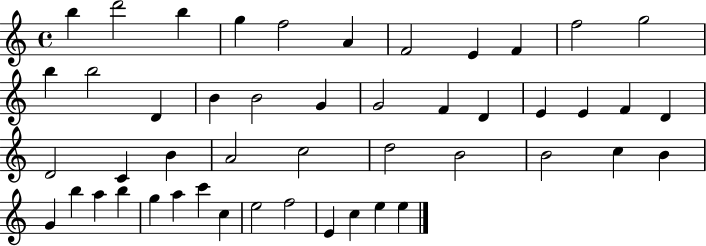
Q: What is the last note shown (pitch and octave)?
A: E5